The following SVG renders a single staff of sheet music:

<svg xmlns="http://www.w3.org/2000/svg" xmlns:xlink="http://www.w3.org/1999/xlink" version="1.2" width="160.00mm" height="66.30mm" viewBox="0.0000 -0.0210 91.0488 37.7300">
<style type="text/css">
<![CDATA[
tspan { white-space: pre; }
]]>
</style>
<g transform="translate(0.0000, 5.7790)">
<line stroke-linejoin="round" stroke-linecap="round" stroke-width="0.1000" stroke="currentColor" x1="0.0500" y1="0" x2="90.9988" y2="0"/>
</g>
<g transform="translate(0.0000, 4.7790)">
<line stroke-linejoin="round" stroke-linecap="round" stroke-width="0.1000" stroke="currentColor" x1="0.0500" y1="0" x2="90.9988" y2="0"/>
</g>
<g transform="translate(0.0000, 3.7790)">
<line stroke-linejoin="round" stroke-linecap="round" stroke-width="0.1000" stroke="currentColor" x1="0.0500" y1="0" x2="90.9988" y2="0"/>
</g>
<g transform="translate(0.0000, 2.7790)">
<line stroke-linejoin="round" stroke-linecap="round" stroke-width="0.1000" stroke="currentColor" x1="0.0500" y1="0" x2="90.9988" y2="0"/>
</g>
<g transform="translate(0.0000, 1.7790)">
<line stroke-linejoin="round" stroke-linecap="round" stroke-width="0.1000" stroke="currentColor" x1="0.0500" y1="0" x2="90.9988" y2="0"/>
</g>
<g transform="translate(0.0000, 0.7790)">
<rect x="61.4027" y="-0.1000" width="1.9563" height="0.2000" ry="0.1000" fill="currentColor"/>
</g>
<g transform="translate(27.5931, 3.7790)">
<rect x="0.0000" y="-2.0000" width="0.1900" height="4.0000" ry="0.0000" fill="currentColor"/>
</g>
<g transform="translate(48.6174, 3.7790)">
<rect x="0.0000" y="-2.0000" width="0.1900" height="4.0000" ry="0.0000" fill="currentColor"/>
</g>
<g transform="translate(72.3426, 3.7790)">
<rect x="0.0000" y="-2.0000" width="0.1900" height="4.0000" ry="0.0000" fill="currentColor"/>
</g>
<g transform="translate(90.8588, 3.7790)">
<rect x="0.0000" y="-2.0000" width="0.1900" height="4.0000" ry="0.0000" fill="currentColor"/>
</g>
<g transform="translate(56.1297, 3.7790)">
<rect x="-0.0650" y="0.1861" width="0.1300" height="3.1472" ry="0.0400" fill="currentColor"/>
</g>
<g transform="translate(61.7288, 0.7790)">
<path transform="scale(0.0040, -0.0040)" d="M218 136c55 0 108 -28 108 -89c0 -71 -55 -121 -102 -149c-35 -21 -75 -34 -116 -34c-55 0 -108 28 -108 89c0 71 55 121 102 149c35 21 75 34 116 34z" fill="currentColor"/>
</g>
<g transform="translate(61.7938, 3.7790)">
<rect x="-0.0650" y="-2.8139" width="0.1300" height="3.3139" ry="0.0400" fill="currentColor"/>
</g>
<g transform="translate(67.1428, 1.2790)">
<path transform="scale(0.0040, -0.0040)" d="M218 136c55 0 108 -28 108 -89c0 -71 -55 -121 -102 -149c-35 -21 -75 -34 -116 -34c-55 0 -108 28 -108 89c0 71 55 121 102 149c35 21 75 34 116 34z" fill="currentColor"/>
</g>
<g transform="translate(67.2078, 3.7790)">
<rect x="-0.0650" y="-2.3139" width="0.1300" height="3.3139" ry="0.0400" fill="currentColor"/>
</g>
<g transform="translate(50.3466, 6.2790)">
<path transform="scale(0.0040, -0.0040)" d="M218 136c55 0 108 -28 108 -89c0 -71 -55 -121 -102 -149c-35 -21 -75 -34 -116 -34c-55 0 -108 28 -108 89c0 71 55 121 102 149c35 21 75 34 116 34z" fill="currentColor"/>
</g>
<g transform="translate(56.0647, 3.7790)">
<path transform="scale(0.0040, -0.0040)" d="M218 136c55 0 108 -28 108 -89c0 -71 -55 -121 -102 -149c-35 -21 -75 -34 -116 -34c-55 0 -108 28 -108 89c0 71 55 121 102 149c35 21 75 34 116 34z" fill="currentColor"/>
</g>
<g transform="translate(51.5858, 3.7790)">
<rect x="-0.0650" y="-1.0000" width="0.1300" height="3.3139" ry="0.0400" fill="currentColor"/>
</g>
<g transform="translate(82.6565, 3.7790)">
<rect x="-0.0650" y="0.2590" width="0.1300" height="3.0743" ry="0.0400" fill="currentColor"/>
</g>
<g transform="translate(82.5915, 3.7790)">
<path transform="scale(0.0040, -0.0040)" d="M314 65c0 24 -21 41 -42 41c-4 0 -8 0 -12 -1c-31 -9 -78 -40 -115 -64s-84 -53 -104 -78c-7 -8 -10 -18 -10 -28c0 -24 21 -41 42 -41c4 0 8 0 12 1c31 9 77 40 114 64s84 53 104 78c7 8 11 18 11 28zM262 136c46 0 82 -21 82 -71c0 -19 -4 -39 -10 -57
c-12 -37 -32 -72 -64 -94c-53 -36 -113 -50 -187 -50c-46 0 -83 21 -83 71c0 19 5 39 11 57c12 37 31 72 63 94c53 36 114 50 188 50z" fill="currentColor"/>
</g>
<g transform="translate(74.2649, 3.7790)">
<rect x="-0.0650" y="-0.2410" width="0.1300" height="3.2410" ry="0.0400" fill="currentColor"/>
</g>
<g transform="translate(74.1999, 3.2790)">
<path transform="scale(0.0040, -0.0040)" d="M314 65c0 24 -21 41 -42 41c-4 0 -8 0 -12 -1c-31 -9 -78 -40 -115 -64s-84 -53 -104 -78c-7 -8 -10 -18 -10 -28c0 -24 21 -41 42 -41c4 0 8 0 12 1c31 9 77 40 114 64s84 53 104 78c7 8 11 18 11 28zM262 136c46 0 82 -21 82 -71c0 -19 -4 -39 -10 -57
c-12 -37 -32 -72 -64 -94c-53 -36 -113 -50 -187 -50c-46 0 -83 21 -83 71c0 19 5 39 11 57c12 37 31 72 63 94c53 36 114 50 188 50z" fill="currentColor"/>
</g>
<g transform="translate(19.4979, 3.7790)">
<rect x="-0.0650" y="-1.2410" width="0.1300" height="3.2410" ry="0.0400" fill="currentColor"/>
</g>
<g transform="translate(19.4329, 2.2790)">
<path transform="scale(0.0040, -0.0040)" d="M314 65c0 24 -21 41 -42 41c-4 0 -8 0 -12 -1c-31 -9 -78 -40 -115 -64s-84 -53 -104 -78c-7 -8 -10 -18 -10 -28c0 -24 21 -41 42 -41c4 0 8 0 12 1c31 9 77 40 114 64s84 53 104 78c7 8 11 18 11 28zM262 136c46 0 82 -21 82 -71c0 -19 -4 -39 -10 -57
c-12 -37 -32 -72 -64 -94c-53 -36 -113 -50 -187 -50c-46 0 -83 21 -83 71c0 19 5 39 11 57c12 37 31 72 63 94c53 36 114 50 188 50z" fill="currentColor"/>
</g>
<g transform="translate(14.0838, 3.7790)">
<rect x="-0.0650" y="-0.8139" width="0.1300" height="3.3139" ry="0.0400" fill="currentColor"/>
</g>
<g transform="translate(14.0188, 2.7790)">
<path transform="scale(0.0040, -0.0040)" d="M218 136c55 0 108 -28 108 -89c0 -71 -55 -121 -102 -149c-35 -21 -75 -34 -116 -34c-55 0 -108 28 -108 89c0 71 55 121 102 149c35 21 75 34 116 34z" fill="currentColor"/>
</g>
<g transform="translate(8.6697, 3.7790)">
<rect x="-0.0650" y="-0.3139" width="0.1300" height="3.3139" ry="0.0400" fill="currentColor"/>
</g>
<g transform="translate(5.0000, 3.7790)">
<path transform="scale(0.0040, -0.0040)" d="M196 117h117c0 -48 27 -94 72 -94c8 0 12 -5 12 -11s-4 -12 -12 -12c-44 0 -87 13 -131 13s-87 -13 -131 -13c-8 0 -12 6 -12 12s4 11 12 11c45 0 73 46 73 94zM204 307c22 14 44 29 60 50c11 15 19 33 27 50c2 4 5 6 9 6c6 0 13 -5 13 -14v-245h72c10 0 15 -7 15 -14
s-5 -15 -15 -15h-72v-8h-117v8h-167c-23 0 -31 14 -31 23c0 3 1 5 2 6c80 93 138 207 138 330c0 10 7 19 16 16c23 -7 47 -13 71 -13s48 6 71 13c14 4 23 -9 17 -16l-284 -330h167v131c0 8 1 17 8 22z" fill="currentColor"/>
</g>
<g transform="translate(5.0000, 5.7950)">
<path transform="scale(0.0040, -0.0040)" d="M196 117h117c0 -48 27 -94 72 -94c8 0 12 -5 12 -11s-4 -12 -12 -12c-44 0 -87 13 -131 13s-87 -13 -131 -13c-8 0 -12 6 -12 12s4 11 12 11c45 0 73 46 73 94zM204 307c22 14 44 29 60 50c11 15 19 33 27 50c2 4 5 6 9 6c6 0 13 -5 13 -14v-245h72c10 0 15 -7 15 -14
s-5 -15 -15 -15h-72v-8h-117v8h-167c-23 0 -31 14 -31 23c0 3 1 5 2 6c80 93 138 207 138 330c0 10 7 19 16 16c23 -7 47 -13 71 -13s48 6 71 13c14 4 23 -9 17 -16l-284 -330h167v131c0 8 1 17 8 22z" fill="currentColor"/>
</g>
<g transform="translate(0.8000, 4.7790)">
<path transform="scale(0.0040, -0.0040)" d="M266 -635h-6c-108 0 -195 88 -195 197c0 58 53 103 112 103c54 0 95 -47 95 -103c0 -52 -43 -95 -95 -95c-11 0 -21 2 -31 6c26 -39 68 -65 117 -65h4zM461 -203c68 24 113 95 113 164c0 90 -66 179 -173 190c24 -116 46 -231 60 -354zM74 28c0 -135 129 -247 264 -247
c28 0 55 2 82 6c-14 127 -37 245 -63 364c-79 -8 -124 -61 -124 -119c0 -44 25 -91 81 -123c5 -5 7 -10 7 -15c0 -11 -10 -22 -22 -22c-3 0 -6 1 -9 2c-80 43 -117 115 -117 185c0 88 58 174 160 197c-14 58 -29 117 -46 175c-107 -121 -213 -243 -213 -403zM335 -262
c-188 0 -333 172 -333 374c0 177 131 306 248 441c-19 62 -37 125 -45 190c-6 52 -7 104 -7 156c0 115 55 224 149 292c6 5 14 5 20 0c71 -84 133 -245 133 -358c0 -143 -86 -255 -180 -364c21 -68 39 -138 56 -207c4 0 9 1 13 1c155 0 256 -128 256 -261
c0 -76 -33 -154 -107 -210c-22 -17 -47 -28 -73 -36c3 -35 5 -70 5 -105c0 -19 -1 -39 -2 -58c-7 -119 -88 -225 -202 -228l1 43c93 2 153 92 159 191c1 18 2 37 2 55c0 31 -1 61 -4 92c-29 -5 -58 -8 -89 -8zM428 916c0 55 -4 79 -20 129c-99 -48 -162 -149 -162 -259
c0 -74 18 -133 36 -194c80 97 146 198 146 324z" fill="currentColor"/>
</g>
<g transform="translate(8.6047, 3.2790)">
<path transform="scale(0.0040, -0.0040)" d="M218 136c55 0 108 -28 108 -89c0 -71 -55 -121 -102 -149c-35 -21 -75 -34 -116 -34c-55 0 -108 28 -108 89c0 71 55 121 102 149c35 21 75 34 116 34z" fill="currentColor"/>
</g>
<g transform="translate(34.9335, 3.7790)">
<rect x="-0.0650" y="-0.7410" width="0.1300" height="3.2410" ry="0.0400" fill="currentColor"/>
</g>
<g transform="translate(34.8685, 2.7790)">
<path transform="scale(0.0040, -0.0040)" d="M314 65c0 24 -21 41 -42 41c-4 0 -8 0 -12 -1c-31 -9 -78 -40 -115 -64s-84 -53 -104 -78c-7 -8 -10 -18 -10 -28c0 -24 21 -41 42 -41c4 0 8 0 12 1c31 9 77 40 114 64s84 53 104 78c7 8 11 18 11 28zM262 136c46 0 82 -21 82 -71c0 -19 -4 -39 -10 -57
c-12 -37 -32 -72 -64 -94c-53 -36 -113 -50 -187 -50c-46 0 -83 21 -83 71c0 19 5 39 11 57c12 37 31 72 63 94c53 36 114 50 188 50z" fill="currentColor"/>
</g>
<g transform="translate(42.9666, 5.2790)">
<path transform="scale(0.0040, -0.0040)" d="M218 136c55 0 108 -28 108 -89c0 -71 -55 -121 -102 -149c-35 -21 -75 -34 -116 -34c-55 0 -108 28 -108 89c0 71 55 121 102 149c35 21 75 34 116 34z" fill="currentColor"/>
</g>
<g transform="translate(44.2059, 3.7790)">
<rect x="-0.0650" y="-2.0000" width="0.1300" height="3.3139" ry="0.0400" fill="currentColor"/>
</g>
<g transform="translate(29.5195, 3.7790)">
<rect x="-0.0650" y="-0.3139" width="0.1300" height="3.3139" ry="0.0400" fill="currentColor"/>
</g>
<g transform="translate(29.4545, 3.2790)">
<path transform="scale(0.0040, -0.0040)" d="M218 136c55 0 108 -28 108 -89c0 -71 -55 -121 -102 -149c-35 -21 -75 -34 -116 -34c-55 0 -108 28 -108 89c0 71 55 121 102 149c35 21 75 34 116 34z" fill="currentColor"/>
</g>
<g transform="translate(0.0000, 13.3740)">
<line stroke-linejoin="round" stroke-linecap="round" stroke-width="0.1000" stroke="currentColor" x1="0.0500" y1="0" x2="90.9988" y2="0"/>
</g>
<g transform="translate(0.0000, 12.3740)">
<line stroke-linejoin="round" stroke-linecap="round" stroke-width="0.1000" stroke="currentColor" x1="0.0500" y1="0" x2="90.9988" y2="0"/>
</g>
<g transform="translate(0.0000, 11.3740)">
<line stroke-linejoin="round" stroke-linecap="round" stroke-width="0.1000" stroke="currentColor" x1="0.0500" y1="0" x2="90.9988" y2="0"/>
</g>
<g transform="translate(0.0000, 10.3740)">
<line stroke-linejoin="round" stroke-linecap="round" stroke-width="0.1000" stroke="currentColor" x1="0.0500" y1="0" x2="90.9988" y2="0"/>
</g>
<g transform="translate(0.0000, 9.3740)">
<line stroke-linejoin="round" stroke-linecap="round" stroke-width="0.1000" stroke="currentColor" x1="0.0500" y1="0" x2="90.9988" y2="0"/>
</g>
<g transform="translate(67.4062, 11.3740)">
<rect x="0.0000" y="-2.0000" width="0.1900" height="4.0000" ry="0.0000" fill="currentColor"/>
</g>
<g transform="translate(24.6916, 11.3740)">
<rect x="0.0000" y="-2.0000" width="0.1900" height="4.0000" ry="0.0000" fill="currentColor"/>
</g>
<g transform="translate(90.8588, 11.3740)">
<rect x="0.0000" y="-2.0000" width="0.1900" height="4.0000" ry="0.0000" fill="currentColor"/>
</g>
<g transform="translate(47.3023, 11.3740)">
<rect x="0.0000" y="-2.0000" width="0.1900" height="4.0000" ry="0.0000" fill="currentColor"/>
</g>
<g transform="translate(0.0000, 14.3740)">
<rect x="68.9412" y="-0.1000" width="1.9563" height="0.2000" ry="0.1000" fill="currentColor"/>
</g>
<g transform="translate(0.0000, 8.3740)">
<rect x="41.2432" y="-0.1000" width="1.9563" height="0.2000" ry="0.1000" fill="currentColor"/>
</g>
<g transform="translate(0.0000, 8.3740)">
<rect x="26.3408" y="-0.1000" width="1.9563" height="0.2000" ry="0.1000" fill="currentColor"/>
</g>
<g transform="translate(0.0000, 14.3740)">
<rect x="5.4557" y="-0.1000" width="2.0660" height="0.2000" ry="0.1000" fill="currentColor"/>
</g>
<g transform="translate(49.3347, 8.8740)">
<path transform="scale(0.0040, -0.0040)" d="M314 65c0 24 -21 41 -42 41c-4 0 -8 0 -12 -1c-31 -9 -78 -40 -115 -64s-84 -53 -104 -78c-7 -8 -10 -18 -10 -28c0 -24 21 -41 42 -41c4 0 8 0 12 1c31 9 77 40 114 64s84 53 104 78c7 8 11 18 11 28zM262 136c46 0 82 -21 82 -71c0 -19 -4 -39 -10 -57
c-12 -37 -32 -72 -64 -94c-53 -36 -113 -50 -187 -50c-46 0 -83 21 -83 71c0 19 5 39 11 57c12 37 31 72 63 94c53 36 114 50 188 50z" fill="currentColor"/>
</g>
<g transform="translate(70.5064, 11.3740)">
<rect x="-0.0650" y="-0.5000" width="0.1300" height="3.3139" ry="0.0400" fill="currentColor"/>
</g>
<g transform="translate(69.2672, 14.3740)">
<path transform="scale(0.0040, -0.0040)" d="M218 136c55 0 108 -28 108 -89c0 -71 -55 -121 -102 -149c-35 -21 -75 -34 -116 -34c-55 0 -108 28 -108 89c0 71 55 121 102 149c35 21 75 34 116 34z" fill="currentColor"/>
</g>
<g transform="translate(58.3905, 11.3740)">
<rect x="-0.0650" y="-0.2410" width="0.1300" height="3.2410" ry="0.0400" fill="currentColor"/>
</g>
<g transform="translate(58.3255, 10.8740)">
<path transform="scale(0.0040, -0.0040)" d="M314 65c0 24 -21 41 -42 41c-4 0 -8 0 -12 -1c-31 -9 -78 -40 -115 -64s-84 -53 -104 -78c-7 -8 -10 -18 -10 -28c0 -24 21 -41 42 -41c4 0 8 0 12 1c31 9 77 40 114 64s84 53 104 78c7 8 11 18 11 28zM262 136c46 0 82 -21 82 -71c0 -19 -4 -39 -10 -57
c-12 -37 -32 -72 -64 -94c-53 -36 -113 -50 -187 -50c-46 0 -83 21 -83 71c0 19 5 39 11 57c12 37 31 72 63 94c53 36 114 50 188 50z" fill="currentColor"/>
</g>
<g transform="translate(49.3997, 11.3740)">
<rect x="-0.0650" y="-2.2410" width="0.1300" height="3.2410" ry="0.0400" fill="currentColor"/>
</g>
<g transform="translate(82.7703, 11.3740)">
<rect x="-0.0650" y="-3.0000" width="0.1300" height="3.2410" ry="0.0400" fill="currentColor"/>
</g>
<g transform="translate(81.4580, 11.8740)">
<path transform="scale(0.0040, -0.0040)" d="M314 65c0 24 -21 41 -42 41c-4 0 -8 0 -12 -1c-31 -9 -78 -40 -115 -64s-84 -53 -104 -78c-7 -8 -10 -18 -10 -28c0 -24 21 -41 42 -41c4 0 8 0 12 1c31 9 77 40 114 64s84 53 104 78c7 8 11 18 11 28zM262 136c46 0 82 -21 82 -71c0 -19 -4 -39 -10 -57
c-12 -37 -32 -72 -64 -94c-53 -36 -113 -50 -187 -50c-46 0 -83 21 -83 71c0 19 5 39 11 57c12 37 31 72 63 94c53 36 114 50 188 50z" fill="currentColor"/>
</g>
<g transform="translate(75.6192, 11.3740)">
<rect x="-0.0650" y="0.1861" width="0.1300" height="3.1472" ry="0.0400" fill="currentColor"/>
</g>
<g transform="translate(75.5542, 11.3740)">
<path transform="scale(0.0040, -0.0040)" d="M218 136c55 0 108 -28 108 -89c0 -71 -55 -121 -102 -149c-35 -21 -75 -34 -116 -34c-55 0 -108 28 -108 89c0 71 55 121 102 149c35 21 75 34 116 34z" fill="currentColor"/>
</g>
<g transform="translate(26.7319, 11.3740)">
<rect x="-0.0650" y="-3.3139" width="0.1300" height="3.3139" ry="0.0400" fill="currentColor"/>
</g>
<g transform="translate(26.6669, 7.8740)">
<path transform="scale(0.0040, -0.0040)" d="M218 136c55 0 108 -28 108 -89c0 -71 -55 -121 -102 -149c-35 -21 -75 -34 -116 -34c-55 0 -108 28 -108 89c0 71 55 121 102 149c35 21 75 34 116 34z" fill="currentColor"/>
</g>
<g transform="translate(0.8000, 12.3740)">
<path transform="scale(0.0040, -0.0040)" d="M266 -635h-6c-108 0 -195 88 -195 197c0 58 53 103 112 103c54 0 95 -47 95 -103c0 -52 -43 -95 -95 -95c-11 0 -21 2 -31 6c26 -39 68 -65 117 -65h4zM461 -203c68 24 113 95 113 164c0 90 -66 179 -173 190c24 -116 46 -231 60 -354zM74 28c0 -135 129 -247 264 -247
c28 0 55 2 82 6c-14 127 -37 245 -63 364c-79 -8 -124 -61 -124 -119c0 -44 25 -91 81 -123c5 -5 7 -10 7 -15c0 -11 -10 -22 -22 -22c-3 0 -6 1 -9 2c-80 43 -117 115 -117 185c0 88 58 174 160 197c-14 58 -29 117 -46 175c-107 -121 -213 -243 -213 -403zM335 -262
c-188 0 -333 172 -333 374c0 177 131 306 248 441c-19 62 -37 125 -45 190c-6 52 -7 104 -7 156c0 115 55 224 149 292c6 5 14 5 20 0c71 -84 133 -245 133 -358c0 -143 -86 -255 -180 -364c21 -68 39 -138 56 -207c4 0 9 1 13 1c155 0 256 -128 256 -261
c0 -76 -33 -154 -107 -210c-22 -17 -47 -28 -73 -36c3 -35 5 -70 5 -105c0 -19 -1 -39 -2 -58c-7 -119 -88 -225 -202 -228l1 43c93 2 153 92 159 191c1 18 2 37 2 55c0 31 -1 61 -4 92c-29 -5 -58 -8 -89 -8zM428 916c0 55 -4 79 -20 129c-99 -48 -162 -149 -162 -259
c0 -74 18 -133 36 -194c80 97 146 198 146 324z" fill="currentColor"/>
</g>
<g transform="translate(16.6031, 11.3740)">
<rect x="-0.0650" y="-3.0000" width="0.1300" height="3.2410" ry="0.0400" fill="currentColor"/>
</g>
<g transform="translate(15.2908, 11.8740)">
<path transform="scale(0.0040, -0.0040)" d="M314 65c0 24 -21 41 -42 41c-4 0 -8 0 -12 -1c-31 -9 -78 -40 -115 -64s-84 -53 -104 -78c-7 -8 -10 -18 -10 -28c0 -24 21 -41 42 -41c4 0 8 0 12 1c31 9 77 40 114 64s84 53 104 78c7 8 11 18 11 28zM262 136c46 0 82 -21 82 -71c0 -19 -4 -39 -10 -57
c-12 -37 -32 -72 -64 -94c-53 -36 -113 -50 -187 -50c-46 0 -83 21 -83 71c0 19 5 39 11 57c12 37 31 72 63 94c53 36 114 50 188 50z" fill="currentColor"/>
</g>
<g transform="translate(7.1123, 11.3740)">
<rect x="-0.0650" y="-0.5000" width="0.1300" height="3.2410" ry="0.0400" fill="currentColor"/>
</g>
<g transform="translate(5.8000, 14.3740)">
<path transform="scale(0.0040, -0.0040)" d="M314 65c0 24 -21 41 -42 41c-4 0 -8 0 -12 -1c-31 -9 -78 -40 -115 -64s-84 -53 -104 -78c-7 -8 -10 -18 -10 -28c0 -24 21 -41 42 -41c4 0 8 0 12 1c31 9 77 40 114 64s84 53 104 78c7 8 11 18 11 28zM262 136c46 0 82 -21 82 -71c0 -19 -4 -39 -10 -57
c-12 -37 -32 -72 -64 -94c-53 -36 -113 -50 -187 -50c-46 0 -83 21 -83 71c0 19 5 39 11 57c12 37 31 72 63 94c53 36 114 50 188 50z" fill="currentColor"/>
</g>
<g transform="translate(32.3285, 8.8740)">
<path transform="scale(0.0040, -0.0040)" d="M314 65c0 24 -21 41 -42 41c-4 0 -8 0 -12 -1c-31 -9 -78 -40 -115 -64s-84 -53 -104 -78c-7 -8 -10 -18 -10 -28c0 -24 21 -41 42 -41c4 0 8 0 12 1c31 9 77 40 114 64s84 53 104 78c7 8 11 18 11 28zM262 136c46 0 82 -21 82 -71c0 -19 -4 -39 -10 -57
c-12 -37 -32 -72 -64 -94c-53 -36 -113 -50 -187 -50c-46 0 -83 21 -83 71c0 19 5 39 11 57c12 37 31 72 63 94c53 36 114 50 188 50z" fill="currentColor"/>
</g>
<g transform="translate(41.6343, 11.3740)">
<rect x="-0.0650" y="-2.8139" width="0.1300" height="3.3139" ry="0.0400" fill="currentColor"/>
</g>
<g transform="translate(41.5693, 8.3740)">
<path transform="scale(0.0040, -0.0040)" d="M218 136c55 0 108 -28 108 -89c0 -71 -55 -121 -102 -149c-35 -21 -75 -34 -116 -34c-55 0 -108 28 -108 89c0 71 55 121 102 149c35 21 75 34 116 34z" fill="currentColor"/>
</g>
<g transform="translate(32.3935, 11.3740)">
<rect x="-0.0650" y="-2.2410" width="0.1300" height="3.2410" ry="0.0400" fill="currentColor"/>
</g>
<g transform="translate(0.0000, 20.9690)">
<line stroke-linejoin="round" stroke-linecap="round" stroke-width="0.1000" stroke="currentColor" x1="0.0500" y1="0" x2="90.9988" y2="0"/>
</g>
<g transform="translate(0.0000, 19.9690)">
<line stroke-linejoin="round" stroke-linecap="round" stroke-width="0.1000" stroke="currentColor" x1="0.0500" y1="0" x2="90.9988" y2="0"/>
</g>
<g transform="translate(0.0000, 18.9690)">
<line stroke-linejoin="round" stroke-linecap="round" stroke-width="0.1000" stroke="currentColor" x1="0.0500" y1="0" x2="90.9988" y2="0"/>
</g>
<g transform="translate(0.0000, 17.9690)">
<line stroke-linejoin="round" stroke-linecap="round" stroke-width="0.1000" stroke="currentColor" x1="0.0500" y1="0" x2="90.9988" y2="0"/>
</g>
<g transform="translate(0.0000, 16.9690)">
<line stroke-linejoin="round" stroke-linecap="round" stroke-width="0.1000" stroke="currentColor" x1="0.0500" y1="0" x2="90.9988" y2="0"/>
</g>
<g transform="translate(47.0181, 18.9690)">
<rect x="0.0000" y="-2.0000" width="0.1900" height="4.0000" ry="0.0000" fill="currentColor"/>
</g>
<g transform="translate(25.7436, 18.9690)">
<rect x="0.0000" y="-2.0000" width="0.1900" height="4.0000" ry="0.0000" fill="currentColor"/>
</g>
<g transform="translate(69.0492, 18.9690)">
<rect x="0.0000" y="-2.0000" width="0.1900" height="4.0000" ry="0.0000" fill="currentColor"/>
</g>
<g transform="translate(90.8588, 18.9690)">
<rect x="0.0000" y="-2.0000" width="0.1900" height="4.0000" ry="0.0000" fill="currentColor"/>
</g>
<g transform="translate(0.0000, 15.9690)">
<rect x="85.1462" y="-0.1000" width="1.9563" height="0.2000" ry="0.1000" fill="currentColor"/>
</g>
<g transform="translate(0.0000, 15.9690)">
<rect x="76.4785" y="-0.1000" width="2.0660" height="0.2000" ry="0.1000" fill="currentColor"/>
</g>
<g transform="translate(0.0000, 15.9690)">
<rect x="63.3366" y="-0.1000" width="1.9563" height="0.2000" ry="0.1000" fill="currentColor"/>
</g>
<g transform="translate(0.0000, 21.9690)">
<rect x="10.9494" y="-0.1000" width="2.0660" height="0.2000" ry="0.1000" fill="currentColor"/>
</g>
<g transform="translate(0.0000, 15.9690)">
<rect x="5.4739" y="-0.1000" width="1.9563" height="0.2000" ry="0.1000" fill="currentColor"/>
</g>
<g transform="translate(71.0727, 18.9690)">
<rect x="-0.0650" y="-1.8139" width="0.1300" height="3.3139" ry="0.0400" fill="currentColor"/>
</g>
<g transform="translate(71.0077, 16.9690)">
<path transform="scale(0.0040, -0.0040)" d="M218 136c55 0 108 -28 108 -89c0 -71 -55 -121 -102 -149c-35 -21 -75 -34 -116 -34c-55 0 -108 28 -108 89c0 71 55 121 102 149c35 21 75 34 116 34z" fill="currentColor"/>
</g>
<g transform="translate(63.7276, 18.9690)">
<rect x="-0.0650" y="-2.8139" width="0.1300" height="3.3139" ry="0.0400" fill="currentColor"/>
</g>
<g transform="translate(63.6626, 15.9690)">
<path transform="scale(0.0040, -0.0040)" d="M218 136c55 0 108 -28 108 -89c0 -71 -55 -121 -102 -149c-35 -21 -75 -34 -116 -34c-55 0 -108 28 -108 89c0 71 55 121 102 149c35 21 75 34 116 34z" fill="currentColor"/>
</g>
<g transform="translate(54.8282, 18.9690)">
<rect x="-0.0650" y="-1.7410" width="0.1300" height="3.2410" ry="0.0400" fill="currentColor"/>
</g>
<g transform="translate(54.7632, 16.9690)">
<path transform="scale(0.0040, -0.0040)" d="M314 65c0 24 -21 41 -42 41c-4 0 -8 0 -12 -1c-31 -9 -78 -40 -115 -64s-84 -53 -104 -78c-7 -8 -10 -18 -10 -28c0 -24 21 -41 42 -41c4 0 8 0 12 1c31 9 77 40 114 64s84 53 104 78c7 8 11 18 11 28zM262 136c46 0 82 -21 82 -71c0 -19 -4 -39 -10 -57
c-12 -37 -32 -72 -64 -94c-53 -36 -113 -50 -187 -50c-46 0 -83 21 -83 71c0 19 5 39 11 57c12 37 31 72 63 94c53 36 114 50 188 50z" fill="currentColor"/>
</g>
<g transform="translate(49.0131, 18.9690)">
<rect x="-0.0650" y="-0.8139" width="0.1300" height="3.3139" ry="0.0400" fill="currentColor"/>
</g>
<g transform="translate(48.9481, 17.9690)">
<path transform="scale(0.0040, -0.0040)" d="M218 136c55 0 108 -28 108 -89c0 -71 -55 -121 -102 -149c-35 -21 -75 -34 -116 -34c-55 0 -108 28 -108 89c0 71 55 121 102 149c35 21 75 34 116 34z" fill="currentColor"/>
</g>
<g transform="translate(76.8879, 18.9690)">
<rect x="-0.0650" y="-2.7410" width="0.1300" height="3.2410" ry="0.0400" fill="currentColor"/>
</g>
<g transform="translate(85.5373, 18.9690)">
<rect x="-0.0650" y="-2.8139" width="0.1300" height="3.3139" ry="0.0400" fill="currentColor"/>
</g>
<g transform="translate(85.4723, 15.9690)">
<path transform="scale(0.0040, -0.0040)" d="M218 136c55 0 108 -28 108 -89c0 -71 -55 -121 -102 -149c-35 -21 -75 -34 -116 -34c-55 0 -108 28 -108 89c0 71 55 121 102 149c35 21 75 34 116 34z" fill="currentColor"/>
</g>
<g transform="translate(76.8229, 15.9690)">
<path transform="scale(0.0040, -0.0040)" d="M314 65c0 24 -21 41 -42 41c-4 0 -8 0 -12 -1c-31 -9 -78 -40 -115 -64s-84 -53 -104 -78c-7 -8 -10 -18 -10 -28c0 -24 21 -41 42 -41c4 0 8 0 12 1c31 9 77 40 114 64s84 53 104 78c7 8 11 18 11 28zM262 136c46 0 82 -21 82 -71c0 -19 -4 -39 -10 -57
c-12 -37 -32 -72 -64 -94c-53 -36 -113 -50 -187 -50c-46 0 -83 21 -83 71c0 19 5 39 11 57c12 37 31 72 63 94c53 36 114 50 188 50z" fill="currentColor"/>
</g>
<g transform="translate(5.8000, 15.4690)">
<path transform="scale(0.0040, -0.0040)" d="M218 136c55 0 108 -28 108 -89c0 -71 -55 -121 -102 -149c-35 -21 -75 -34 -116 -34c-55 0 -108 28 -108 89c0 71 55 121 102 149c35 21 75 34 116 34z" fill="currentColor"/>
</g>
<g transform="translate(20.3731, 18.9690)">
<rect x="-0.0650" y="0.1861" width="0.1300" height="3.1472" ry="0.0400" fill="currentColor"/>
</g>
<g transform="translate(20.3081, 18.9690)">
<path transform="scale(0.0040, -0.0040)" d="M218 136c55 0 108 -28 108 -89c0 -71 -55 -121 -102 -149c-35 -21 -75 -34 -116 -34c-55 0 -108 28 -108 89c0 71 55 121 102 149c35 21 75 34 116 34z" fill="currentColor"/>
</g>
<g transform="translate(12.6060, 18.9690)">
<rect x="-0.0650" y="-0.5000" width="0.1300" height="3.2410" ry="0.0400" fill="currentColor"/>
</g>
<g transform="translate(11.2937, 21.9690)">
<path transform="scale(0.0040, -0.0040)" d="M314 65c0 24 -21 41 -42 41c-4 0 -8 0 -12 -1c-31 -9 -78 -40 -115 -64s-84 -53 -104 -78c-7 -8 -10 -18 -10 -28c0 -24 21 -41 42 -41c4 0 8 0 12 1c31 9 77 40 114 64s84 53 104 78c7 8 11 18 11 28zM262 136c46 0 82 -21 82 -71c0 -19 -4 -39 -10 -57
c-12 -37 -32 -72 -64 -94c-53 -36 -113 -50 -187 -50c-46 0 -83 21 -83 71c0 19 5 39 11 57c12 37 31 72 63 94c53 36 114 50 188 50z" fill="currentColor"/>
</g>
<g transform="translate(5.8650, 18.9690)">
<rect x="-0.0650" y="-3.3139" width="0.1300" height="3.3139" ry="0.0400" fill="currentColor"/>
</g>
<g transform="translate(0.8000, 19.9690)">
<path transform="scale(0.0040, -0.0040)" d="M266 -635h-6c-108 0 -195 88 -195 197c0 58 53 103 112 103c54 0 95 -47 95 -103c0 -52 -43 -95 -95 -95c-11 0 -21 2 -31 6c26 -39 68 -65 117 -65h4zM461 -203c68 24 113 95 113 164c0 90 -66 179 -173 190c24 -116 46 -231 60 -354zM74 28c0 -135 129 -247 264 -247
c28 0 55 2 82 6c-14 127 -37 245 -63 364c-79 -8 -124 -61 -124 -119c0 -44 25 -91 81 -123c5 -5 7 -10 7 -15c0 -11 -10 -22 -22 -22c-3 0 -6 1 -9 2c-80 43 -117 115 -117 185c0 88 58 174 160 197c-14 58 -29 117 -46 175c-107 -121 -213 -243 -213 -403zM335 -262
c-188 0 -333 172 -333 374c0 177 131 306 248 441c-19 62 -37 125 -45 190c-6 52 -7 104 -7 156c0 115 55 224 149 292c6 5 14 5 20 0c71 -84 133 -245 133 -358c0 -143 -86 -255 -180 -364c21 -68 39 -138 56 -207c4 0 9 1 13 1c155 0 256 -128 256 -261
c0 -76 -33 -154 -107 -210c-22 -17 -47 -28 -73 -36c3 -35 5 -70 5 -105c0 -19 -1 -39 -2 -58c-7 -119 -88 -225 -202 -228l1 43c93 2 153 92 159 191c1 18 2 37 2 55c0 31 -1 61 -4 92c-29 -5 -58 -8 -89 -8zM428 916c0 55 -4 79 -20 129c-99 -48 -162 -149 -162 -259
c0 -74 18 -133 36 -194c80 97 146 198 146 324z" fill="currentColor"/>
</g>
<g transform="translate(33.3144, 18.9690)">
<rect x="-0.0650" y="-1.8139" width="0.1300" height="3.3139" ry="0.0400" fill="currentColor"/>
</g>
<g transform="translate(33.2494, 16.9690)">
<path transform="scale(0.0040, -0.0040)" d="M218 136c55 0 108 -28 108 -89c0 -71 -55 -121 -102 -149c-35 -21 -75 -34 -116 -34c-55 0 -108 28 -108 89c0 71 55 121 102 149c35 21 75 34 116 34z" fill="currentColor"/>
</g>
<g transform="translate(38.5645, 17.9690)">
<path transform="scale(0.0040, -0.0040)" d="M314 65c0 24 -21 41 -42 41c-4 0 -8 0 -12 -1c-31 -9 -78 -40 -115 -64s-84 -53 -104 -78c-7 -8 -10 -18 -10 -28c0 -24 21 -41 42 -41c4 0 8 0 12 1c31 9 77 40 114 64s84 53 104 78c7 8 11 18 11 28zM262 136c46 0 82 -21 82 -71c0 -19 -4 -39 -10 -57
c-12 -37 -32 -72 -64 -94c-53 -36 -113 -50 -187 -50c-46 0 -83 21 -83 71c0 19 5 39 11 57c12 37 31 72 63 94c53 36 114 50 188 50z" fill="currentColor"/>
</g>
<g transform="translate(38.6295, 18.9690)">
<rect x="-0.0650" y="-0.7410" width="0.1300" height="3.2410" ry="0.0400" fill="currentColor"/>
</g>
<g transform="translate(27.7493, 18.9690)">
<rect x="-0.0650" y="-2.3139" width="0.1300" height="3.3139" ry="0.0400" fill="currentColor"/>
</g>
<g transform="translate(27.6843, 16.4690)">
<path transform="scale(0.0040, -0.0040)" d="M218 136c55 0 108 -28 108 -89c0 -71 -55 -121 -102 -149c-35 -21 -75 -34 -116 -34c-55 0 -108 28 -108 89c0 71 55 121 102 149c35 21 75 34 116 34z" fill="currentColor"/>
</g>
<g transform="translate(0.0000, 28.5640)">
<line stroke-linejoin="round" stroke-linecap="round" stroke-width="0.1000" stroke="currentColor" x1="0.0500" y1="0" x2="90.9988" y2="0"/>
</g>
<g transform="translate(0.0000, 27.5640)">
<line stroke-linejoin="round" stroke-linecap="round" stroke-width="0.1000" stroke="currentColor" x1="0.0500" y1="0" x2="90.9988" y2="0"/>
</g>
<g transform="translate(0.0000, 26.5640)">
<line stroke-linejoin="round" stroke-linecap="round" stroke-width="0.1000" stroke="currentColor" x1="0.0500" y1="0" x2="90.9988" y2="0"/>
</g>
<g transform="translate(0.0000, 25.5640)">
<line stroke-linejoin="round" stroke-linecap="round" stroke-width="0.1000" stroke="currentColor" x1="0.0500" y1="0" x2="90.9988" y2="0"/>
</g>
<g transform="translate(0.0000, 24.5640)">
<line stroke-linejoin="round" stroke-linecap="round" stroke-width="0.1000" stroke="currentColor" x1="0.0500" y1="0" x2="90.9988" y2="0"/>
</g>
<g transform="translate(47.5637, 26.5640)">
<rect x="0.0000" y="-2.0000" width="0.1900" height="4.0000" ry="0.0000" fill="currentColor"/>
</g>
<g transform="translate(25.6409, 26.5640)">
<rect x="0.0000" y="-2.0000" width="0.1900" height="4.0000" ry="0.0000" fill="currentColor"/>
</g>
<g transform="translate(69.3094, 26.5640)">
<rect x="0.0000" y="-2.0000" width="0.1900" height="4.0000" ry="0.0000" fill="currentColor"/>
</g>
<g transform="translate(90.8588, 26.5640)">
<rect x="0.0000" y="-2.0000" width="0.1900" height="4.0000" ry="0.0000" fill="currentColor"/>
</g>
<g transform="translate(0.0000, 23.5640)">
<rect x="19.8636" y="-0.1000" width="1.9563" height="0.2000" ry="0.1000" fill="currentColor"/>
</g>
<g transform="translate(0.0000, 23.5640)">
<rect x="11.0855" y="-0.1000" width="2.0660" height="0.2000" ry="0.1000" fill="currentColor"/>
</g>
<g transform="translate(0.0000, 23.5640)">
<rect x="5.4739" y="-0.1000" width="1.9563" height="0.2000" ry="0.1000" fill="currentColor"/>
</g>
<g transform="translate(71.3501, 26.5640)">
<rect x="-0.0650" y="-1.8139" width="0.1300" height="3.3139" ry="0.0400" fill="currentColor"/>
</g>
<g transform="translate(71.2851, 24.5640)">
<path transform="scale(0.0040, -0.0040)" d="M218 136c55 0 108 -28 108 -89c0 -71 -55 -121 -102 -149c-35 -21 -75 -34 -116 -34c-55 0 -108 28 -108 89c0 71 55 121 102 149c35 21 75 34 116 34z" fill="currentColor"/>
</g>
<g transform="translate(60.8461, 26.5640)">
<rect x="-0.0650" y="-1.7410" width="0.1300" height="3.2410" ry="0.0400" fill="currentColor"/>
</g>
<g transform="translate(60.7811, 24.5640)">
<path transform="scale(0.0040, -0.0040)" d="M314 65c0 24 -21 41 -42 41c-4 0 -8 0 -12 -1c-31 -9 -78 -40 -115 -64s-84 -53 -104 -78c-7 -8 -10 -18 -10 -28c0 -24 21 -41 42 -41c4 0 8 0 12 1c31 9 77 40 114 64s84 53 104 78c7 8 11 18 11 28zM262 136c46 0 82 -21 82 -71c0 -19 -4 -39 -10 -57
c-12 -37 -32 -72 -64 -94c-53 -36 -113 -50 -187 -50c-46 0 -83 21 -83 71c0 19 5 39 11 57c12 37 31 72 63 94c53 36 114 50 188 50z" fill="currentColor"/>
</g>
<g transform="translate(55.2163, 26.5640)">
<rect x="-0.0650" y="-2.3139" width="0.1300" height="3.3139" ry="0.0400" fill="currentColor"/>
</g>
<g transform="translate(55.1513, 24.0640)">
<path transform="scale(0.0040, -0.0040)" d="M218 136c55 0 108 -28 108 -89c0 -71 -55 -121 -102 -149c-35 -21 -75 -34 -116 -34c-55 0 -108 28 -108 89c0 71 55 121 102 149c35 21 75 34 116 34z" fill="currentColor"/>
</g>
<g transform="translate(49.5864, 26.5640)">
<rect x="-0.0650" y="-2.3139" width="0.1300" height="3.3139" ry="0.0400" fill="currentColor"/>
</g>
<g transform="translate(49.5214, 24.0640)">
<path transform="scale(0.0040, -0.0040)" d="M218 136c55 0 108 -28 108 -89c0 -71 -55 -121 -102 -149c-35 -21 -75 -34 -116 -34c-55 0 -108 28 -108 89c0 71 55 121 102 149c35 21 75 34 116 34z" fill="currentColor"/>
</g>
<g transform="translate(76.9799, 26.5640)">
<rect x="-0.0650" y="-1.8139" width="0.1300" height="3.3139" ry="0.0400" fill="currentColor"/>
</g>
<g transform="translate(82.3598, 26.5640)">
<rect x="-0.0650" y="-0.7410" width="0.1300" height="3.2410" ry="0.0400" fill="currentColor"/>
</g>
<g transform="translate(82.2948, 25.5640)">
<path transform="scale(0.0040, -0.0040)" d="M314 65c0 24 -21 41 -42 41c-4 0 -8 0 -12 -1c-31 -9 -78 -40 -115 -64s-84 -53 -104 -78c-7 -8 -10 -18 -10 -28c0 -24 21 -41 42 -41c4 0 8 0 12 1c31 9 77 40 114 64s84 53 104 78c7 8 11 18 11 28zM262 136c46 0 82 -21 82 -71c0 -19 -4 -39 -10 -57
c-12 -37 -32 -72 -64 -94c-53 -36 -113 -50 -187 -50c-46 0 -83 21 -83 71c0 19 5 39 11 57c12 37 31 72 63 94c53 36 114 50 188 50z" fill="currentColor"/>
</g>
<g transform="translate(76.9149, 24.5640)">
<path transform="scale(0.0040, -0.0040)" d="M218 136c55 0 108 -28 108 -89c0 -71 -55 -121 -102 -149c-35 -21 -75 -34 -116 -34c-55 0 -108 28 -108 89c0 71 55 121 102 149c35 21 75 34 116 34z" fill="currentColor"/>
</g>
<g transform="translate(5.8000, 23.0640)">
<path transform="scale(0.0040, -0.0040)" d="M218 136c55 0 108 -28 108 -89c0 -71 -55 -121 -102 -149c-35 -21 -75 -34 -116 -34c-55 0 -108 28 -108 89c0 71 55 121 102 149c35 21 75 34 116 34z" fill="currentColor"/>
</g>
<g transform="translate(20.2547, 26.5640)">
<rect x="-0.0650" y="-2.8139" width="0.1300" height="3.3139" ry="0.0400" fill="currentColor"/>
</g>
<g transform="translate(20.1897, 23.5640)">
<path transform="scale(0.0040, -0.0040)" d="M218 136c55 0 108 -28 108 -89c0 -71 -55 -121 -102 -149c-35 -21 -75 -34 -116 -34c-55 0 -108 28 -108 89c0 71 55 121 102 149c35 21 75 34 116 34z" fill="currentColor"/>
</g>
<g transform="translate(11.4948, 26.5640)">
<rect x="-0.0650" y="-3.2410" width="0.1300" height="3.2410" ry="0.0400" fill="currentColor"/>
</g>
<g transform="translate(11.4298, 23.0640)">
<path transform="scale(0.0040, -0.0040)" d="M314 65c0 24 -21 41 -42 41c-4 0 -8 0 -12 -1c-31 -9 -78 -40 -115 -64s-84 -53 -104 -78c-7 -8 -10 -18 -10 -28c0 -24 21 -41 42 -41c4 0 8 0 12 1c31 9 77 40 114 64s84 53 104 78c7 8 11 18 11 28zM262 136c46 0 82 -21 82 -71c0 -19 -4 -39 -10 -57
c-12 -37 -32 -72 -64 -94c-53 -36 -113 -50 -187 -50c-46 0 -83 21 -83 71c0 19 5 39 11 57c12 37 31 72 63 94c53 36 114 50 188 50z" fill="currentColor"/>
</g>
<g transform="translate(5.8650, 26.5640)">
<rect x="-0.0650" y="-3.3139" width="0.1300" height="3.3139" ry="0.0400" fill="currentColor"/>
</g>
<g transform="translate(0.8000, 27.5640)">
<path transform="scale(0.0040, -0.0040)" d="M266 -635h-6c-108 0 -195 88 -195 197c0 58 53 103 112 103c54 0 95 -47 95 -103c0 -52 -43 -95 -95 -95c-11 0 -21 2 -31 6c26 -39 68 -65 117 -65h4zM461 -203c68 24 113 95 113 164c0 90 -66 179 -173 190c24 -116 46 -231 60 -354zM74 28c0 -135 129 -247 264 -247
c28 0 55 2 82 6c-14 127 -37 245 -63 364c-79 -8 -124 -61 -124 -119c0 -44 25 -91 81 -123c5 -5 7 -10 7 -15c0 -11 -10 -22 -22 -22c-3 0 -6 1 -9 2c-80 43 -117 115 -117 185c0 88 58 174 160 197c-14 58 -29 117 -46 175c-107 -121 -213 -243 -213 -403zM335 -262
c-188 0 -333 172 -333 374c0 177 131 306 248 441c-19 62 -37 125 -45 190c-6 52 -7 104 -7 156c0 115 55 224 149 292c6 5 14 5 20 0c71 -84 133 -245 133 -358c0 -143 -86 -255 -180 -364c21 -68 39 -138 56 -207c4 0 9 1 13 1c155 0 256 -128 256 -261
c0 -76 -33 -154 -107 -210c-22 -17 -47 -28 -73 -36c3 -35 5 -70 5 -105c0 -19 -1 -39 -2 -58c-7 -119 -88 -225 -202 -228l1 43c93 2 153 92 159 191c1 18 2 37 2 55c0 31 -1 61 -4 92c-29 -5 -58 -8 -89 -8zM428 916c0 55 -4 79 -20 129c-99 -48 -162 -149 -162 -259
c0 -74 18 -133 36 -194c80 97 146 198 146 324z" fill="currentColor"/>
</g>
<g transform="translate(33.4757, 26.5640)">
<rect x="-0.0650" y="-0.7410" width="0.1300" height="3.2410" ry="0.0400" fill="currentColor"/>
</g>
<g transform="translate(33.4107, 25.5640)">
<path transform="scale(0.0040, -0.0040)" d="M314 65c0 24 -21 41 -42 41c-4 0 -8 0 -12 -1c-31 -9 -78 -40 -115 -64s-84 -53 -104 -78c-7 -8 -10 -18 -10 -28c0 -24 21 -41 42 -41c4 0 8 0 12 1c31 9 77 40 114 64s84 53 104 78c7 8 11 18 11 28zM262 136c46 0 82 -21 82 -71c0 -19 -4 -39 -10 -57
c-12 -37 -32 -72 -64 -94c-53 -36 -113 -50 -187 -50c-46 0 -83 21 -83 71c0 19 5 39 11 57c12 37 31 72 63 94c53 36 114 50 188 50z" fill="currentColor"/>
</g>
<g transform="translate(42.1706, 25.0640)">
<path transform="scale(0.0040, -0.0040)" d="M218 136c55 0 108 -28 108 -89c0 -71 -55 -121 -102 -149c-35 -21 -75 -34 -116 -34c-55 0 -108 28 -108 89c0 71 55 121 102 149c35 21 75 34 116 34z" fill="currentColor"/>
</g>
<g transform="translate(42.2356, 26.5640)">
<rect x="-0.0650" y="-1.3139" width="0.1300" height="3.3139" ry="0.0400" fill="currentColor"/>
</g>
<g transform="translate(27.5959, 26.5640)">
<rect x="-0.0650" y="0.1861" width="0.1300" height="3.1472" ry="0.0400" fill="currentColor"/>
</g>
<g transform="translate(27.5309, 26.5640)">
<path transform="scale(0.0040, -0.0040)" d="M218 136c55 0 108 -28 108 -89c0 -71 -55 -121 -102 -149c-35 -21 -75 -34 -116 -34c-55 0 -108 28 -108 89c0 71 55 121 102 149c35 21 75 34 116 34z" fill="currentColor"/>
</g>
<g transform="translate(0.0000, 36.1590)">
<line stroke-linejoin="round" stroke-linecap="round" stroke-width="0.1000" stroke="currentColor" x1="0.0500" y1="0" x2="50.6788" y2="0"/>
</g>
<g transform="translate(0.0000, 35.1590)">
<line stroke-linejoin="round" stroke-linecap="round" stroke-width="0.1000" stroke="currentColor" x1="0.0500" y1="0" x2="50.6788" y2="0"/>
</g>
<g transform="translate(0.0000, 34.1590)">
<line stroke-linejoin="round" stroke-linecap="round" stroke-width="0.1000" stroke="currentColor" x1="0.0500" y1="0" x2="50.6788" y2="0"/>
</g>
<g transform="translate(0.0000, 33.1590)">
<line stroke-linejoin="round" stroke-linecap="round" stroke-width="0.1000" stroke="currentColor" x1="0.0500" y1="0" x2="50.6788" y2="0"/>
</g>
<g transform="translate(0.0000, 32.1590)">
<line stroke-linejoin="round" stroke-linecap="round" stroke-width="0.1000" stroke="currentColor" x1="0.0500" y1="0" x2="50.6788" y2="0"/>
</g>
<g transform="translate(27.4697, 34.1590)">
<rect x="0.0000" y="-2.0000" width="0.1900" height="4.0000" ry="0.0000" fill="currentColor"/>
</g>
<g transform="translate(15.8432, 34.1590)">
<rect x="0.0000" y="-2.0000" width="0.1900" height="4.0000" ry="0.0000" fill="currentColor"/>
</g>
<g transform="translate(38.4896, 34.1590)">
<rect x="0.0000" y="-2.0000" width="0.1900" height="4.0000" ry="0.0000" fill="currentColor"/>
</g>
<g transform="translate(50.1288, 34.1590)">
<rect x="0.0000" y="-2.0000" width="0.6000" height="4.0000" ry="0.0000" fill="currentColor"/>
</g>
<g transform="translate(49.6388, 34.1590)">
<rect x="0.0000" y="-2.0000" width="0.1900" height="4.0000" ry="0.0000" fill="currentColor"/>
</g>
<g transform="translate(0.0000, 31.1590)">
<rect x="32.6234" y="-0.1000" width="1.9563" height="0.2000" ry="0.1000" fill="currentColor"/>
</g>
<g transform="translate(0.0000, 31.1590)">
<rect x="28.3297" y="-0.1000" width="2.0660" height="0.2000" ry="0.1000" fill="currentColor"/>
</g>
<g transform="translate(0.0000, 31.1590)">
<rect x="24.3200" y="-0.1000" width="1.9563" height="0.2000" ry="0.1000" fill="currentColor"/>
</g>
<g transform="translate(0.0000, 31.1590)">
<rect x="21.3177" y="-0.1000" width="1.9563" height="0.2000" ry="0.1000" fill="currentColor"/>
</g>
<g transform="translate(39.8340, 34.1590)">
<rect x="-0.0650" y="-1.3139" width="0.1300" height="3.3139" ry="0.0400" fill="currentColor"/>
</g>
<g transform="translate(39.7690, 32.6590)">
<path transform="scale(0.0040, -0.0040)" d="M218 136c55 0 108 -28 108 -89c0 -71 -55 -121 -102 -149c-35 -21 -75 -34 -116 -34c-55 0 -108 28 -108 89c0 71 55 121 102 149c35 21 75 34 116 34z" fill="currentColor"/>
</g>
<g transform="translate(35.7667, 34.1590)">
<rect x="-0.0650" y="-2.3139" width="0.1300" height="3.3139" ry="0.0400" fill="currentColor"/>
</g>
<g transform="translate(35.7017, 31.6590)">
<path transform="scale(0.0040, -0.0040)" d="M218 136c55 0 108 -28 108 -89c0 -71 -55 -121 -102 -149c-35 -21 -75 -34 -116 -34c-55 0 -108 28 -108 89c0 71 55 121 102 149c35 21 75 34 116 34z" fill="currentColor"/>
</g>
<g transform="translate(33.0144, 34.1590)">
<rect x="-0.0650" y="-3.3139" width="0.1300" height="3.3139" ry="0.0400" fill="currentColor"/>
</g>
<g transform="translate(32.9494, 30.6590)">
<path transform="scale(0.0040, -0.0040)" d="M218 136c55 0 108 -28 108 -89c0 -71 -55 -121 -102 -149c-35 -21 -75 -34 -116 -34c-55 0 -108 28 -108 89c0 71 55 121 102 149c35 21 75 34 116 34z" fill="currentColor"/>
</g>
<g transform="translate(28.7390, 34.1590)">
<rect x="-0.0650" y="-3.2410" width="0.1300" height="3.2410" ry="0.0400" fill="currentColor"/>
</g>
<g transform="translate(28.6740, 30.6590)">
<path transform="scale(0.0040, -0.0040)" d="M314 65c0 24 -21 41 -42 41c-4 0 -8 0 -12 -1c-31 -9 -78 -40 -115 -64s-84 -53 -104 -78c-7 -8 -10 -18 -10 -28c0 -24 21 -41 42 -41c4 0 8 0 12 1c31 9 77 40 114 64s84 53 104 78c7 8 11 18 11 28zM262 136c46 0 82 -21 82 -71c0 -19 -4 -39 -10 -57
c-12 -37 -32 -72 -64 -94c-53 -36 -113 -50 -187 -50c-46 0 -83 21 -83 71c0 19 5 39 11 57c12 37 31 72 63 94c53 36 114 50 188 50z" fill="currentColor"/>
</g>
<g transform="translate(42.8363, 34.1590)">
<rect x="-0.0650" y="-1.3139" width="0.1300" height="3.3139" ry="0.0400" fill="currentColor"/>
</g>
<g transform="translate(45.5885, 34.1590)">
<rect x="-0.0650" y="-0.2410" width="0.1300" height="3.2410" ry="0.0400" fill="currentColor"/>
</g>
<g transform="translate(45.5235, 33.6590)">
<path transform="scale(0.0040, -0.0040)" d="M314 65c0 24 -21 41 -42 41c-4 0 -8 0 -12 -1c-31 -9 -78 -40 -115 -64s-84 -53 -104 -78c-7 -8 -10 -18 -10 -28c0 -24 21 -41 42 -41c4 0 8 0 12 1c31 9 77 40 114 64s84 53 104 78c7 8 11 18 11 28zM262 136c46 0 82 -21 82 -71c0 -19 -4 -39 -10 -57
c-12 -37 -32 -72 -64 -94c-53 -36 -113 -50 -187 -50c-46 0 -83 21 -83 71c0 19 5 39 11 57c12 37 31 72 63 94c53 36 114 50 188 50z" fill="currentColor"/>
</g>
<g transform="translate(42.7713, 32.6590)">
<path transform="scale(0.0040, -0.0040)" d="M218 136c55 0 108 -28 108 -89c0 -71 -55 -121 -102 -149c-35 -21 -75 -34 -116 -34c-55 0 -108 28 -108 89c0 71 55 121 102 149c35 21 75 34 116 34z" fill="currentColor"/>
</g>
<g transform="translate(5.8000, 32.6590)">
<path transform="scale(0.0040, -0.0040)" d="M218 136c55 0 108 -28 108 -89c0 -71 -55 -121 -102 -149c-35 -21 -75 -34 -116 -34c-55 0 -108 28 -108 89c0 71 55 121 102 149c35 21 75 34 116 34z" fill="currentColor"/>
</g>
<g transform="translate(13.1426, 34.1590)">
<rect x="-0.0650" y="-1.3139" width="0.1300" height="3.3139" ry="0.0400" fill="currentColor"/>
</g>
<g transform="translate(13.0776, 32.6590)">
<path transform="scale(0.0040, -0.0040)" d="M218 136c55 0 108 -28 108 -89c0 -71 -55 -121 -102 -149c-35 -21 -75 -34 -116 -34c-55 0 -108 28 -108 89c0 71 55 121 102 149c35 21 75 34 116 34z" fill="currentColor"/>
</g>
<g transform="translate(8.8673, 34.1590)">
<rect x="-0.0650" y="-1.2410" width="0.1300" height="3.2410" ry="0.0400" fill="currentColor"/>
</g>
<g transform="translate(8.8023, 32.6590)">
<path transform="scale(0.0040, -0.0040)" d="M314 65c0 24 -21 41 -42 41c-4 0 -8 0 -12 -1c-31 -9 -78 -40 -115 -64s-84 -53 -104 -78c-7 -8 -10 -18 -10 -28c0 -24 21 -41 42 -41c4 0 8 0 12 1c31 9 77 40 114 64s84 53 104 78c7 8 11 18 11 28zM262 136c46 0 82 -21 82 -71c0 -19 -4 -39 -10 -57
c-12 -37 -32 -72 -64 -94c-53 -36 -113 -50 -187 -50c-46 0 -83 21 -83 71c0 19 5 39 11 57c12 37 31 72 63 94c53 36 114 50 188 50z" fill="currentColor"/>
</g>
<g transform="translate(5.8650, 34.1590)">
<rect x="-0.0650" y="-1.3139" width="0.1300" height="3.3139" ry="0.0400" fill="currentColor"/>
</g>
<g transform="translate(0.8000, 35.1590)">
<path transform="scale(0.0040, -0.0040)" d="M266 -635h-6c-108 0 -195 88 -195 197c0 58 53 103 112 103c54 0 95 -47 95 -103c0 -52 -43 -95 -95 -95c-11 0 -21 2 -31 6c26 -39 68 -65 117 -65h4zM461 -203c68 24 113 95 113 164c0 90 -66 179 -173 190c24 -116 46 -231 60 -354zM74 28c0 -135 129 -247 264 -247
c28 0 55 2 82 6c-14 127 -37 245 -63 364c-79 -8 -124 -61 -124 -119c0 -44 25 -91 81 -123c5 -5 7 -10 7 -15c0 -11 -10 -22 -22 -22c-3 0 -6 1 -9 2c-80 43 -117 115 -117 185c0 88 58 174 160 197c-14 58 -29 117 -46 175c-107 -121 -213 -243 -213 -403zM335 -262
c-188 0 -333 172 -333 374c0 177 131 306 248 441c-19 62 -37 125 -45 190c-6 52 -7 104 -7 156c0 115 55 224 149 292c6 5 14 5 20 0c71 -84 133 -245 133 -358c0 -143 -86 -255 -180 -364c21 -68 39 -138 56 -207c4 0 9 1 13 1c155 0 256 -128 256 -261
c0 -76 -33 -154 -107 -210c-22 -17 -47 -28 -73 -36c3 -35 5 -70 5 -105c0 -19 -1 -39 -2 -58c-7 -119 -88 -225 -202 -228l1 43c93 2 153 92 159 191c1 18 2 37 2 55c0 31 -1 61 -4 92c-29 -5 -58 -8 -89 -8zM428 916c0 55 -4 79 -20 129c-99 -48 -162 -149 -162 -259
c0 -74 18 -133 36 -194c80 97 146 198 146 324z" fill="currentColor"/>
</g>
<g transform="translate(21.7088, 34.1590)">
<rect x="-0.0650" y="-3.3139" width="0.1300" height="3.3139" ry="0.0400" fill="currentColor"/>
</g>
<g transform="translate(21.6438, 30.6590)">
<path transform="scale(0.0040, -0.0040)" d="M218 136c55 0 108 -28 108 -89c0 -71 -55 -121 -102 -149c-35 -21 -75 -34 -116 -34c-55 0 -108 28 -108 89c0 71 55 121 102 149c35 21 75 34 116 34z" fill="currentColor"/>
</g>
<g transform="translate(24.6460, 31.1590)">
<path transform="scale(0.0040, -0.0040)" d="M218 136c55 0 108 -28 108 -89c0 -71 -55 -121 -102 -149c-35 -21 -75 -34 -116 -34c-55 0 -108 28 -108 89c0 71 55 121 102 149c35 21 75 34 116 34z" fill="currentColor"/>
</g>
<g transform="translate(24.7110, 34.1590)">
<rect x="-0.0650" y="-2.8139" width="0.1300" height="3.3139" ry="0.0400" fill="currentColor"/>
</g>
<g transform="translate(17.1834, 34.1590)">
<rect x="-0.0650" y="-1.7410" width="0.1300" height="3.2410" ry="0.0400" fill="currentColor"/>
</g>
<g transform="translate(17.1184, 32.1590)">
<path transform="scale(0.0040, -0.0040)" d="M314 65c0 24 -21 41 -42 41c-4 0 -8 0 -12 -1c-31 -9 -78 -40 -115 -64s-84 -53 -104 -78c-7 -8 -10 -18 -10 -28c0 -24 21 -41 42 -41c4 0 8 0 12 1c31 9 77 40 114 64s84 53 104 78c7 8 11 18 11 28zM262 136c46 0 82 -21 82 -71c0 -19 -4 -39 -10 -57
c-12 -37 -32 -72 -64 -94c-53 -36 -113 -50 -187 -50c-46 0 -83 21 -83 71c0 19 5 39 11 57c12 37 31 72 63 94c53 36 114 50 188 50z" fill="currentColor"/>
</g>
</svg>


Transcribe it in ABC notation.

X:1
T:
M:4/4
L:1/8
K:C
c2 d2 e4 | c2 d4 F2 | D2 B2 a2 g2 | c4 B4 |
C4 A4 | b2 g4 a2 | g4 c4 | C2 B2 A4 |
b2 C4 B2 | g2 f2 d4 | d2 f4 a2 | f2 a4 a2 |
b2 b4 a2 | B2 d4 e2 | g2 g2 f4 | f2 f2 d4 |
e2 e4 e2 | f4 b2 a2 | b4 b2 g2 | e2 e2 c4 |]